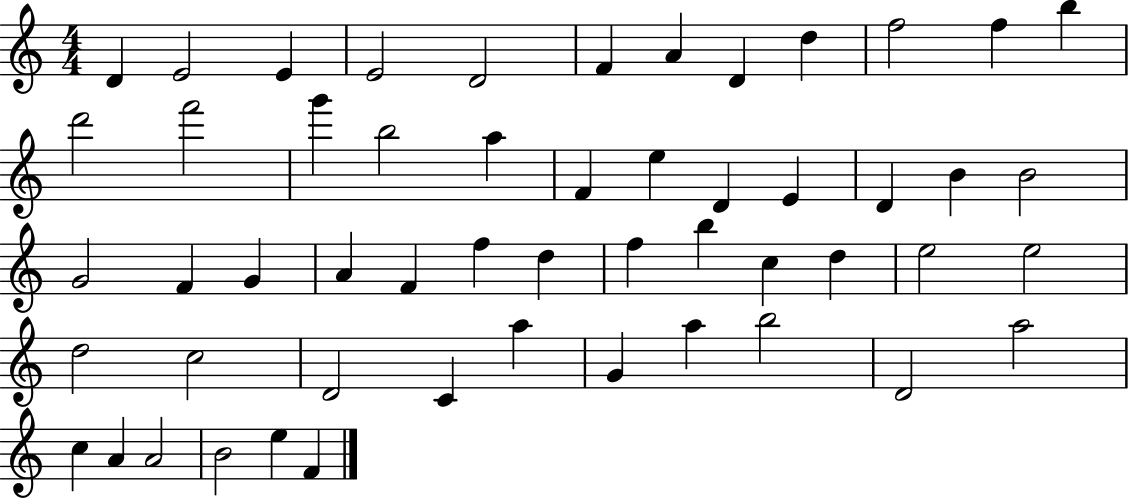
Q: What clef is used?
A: treble